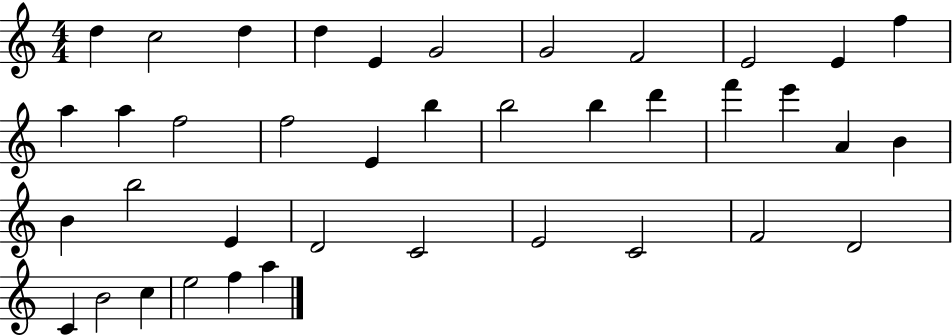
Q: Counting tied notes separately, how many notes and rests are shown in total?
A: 39